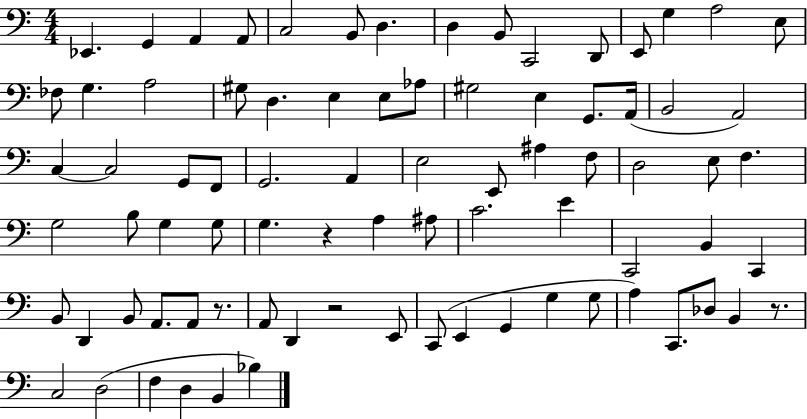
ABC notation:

X:1
T:
M:4/4
L:1/8
K:C clef=bass
_E,,3 G,,2 A,,2 A,, | C,4 B,, D,3 | D,2 B,, C,,4 D,, | E,, G,2 A,4 E, |
_F, G,3 A,4 | ^G, D,3 E,2 E, _A, | ^G,4 E,2 =G,,3/2 (A,,/2 | B,,4 A,,4) |
C,2- C,4 G,, F,, | G,,6 A,,2 | E,4 E,, ^A,2 F, | D,4 E, F,3 |
G,4 B, G,2 G, | G,3 z2 A,2 ^A, | C6 E2 | C,,4 B,,2 C,,2 |
B,, D,,2 B,, A,,3/2 A,, z3/2 | A,, D,,2 z4 E,, | (C,, E,,2 G,,2 G,2 G, | A,2) C,,3/2 _D, B,,2 z3/2 |
C,4 (D,4 | F,2 D,2 B,,2 _B,2) |]